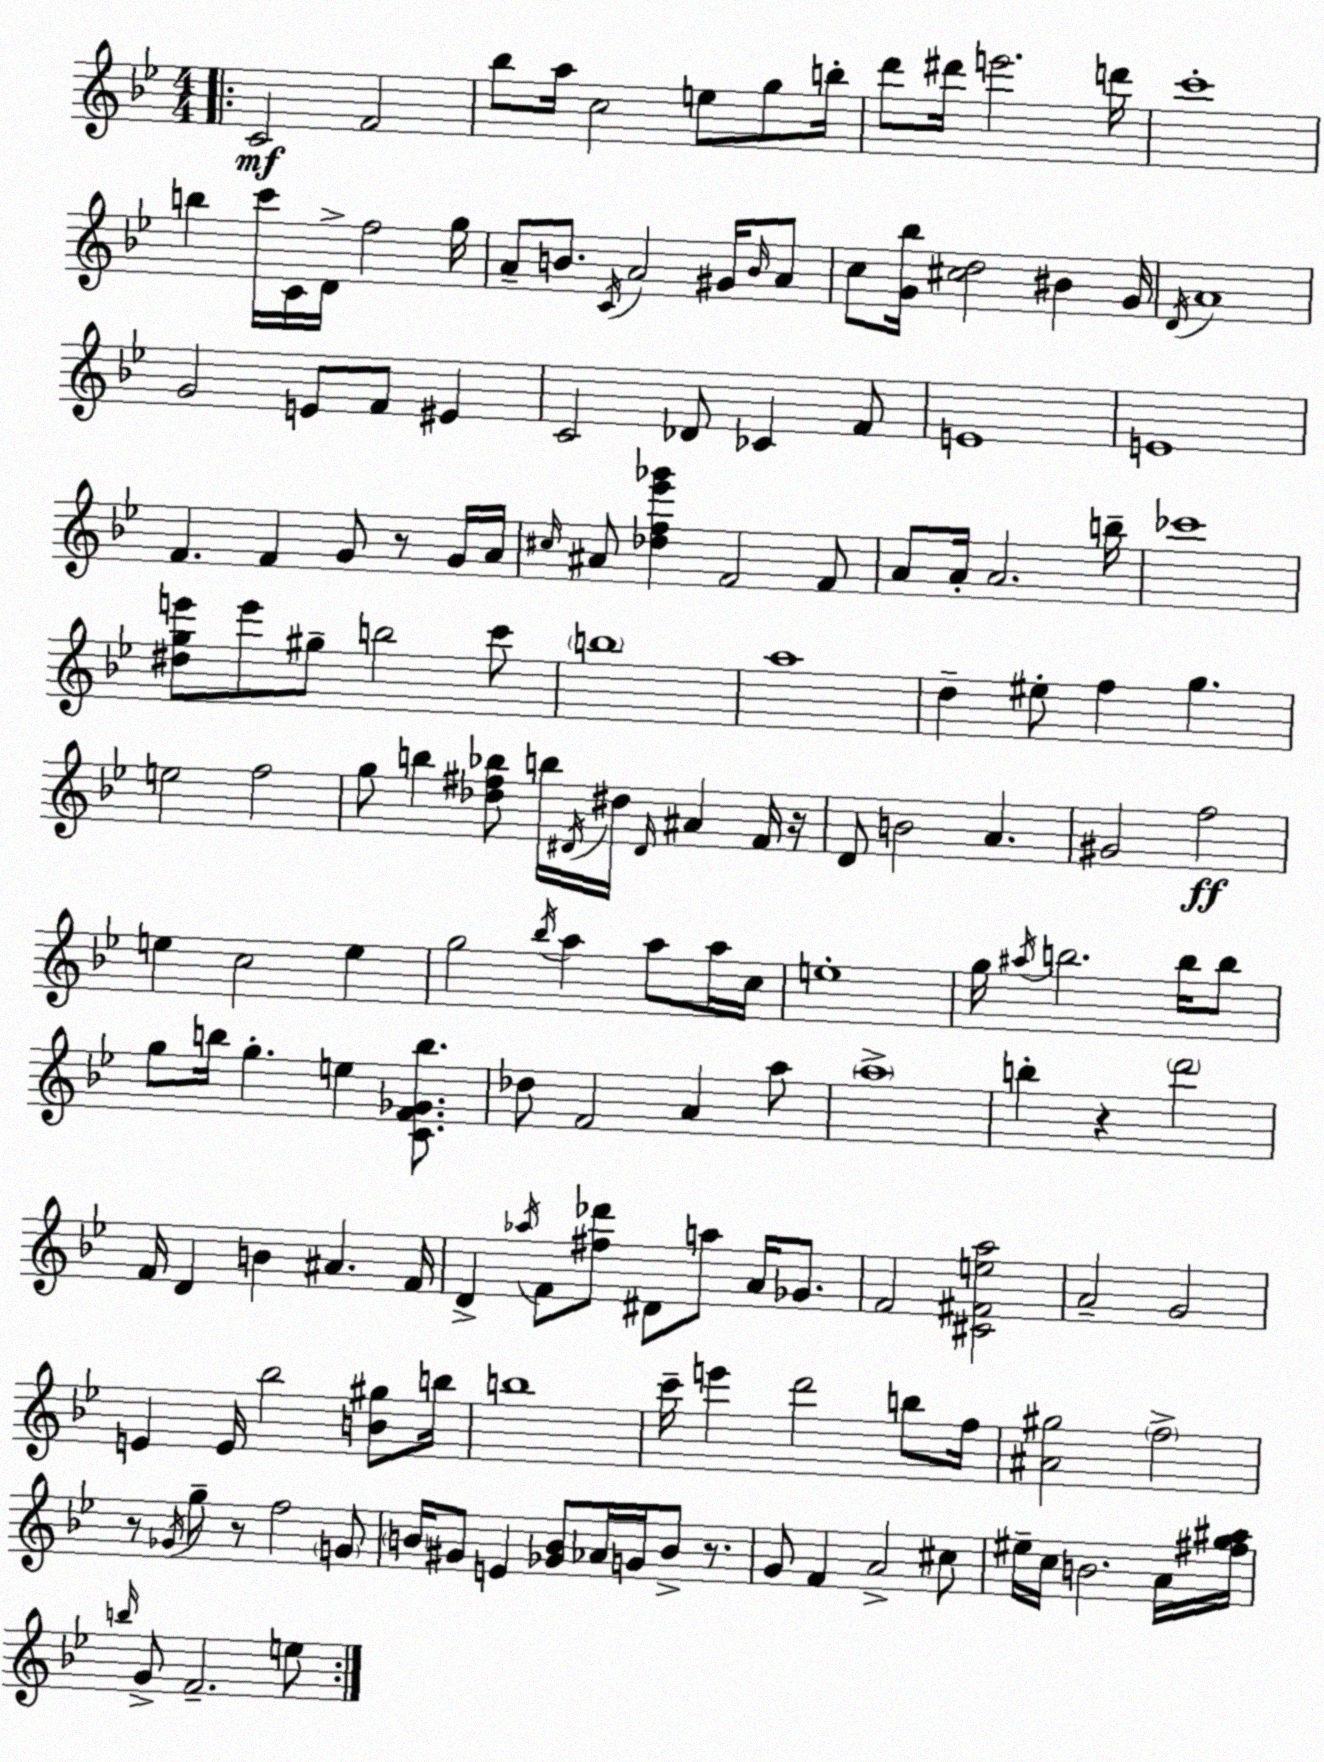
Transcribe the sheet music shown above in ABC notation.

X:1
T:
M:4/4
L:1/8
K:Bb
|: !mf!C4 F4 | b a/2 c4 =e g .=b/2 | d' ^d'/2 =e'6 =d'/2 | .c'8 |
=b2 c'/2 C/2 !accent!D/2 f4 g/2 | !tenuto!A =B3/2 {/C/2} A4 ^G/2 {=B/2} A | c [Gb]/2 [^cd]4 ^B2 G/2 | {/D/2} A8 |
G4 =E F ^E2 | C4 _D _C2 F | =E8 | =E8 |
F3 F2 G z G/2 A/2 | {^c/2} ^A [_dfe'_g']2 F4 F | A .A/2 A6 !tenuto!=b/2 | _c'8 |
[^dg=e'] =e' !tenuto!^g =b4 c' | =b8 | a8 | !tenuto!d2 .^e f2 g3 |
=e4 f4 | g =b2 [_d^f_b] =b/2 {/^D/2} ^d/2 {^D/2} ^A2 =F/2 z/2 | D =B4 A3 | ^G4 !ff!f4 |
=e2 c4 =e2 | g4 {/b/2} a2 a a/2 c/2 | .=e8 | g/2 {/^a/2} =b6 =b/2 =b |
g =b/2 .g3 =e2 [CF_G=b]3/2 | _d F4 A2 a | !accent!a8 | .=b2 z2 d'4 |
F/2 D2 =B2 ^A3 F/2 | !accent!D2 {/_a/2} F [^f_d'] ^D =a =A/2 _G3/2 | F4 [^C^F=ea]4 | !tenuto!A4 G4 |
=E2 =E/2 b4 [=B^g] =b/2 | =b8 | !tenuto!c'/2 =e'2 d'4 =b f/2 | [^A^g]4 !accent!f4 |
z {/_G/2} !tenuto!=g z f4 =G | =B/2 ^G =E2 [_G=B] _A/2 =G/2 !accent!=B z3/2 | G F2 !accent!A4 ^c | !tenuto!^e/2 c/2 =B6 A/2 [^fg^a]/2 |
{=b/2} !accent!G !tenuto!F6 =e :|